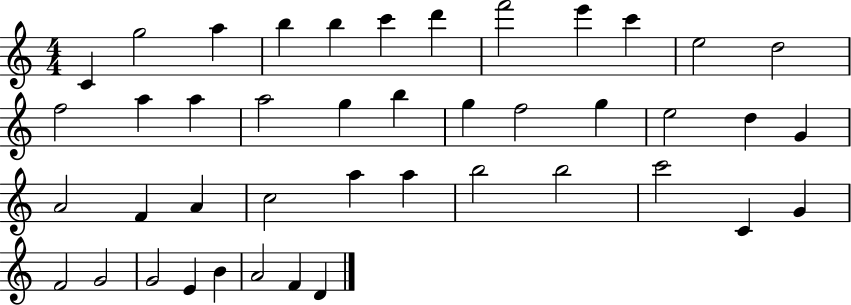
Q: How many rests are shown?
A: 0